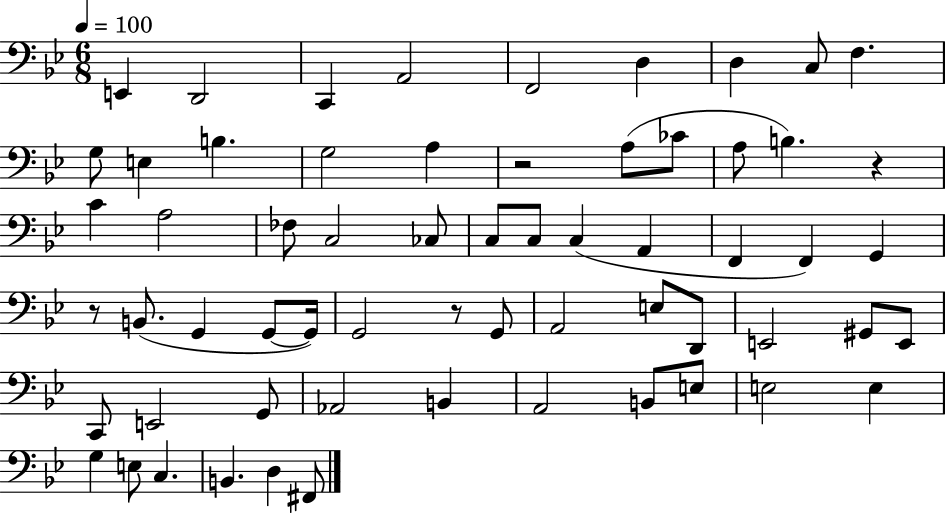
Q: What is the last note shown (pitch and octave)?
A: F#2